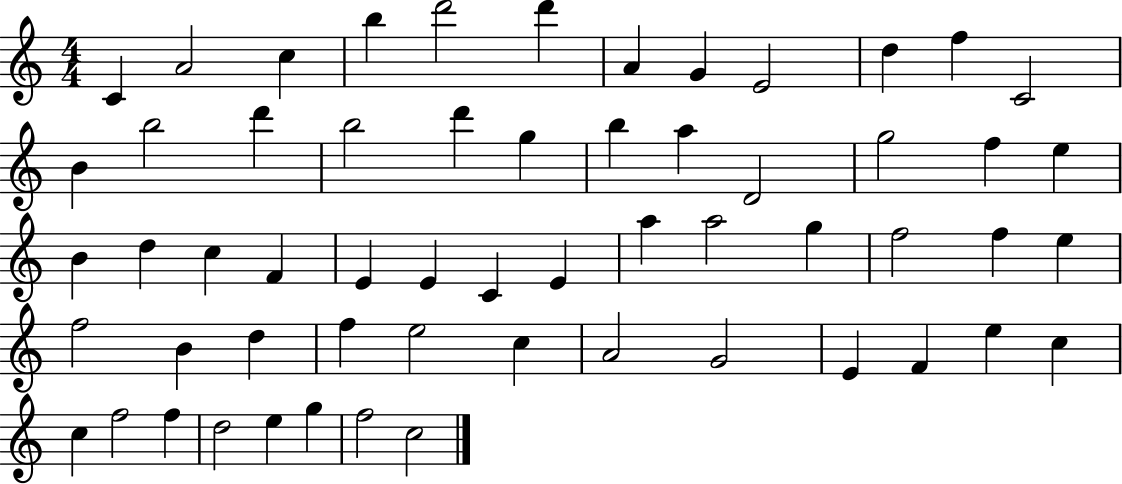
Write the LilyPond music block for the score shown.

{
  \clef treble
  \numericTimeSignature
  \time 4/4
  \key c \major
  c'4 a'2 c''4 | b''4 d'''2 d'''4 | a'4 g'4 e'2 | d''4 f''4 c'2 | \break b'4 b''2 d'''4 | b''2 d'''4 g''4 | b''4 a''4 d'2 | g''2 f''4 e''4 | \break b'4 d''4 c''4 f'4 | e'4 e'4 c'4 e'4 | a''4 a''2 g''4 | f''2 f''4 e''4 | \break f''2 b'4 d''4 | f''4 e''2 c''4 | a'2 g'2 | e'4 f'4 e''4 c''4 | \break c''4 f''2 f''4 | d''2 e''4 g''4 | f''2 c''2 | \bar "|."
}